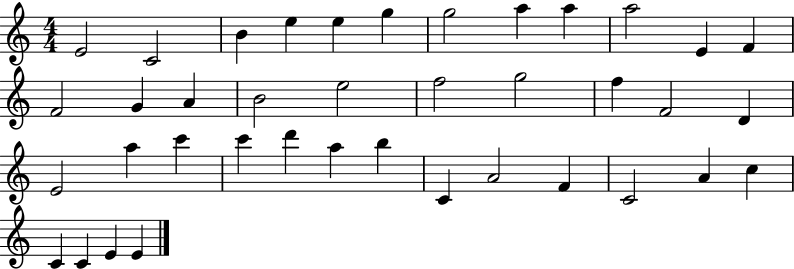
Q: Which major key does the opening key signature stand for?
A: C major